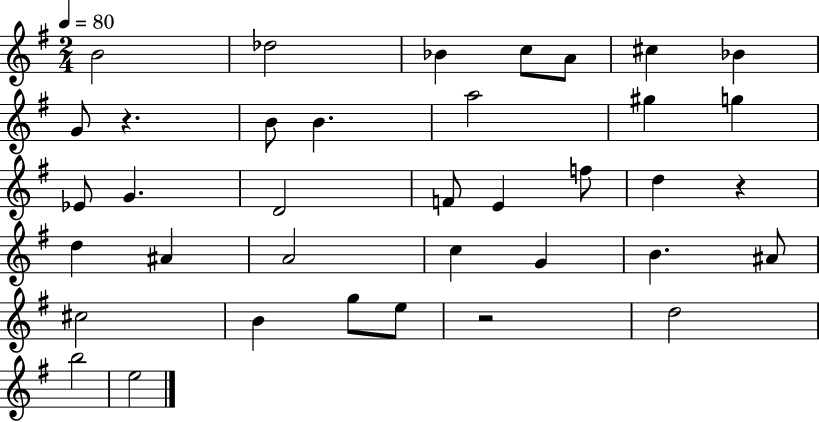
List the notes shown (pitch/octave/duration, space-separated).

B4/h Db5/h Bb4/q C5/e A4/e C#5/q Bb4/q G4/e R/q. B4/e B4/q. A5/h G#5/q G5/q Eb4/e G4/q. D4/h F4/e E4/q F5/e D5/q R/q D5/q A#4/q A4/h C5/q G4/q B4/q. A#4/e C#5/h B4/q G5/e E5/e R/h D5/h B5/h E5/h